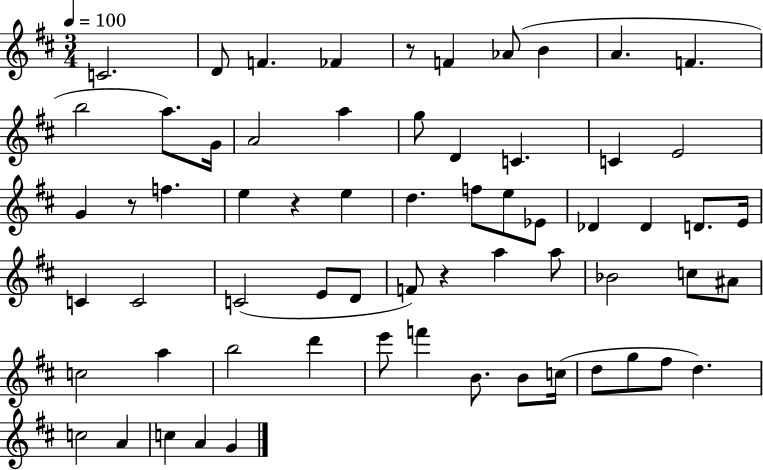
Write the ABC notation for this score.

X:1
T:
M:3/4
L:1/8
Q:1/4=100
K:D
=C6 | D =F3 _F2 | z =F2 (_A B2 | A3 =F3 |
b4 a3/2) G/2 | A4 a2 | g D2 =C3 | =C2 E4 |
G2 z =f3 | e2 z2 e2 | d3 =f e _E | _D2 _D2 =D3/2 E/2 |
=C2 =C4 | (=C4 E D | =F) z2 a2 a | _B4 =c ^A |
=c4 a2 | b4 d'2 | e' =f'2 B3/2 B (=c/2 | d g f d3) |
=c4 A2 | =c2 A2 G2 |]